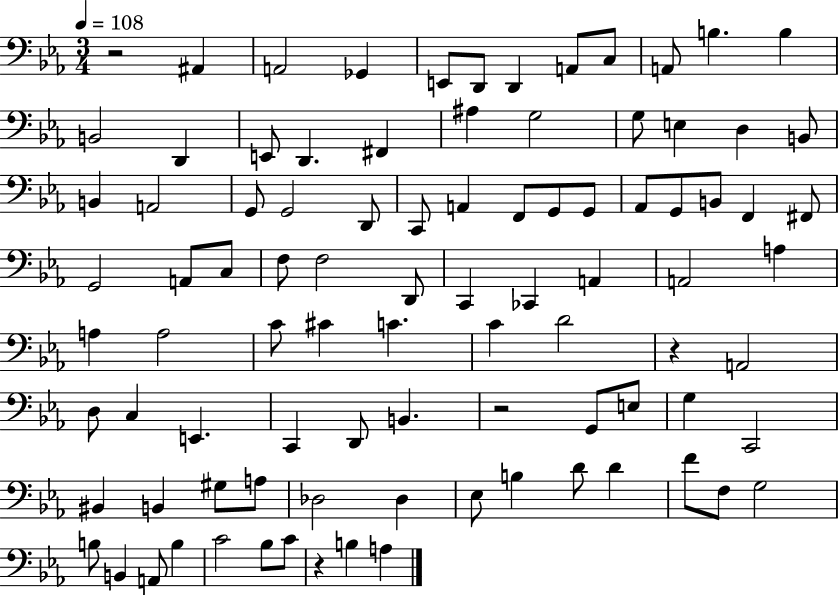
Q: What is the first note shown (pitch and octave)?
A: A#2